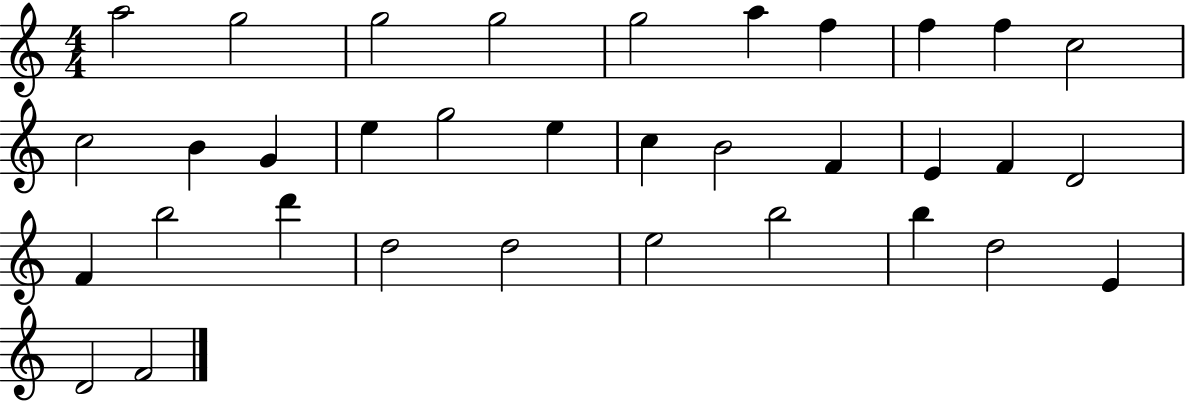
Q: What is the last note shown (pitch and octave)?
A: F4